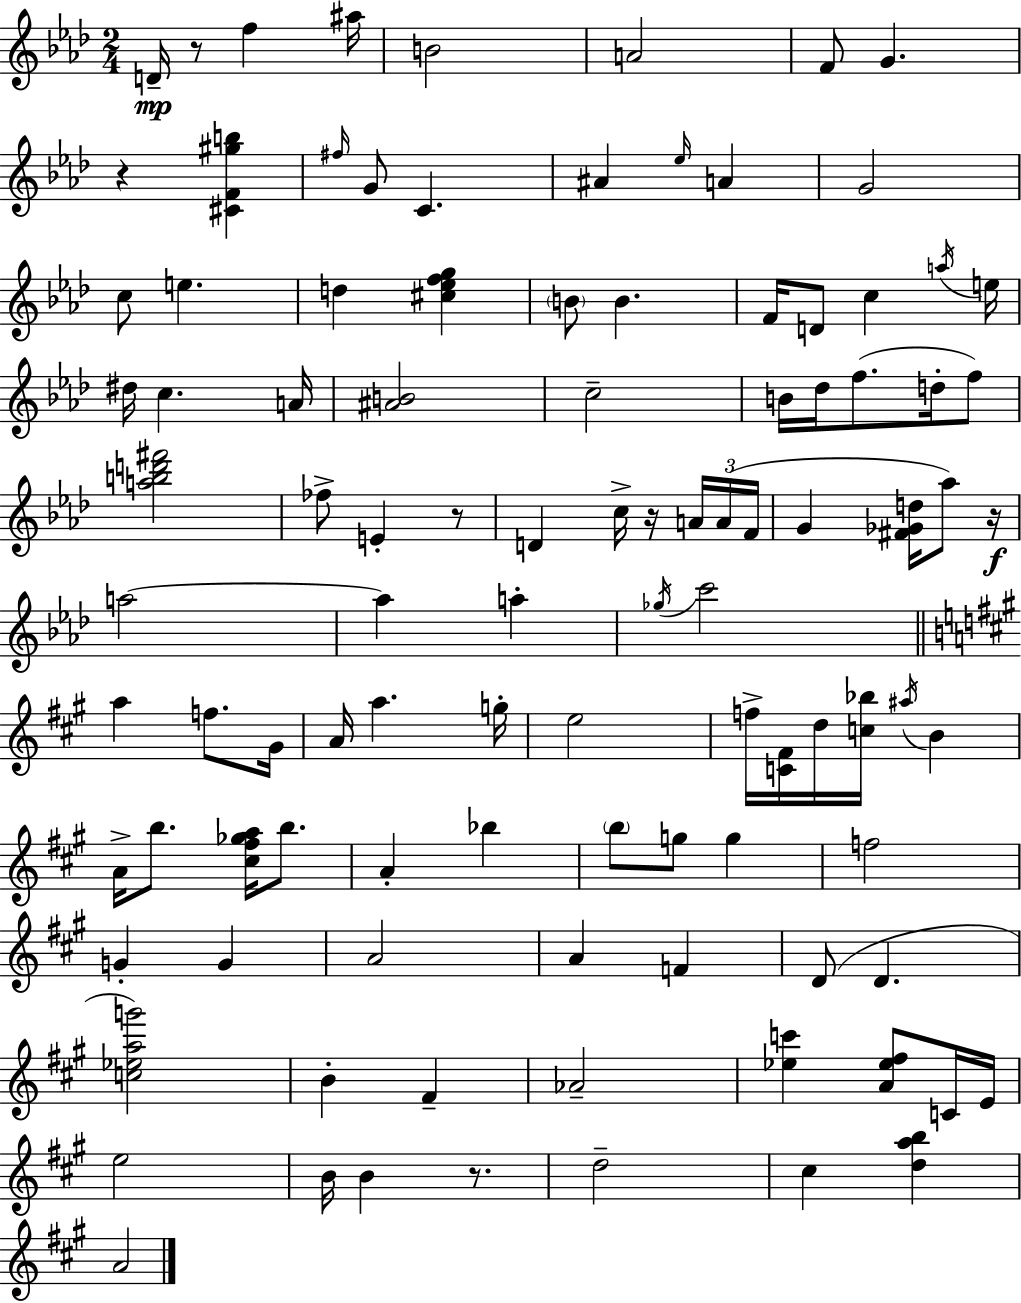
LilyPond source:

{
  \clef treble
  \numericTimeSignature
  \time 2/4
  \key f \minor
  d'16--\mp r8 f''4 ais''16 | b'2 | a'2 | f'8 g'4. | \break r4 <cis' f' gis'' b''>4 | \grace { fis''16 } g'8 c'4. | ais'4 \grace { ees''16 } a'4 | g'2 | \break c''8 e''4. | d''4 <cis'' ees'' f'' g''>4 | \parenthesize b'8 b'4. | f'16 d'8 c''4 \acciaccatura { a''16 } e''16 | \break dis''16 c''4. a'16 | <ais' b'>2 | c''2-- | b'16 des''16 f''8.( d''16-. f''8) | \break <a'' b'' d''' fis'''>2 | fes''8-> e'4-. r8 | d'4 c''16-> r16 \tuplet 3/2 { a'16 a'16( f'16 } | g'4 <fis' ges' d''>16 aes''8) r16\f | \break a''2~ | a''4 a''4-. | \acciaccatura { ges''16 } c'''2 | \bar "||" \break \key a \major a''4 f''8. gis'16 | a'16 a''4. g''16-. | e''2 | f''16-> <c' fis'>16 d''16 <c'' bes''>16 \acciaccatura { ais''16 } b'4 | \break a'16-> b''8. <cis'' fis'' ges'' a''>16 b''8. | a'4-. bes''4 | \parenthesize b''8 g''8 g''4 | f''2 | \break g'4-. g'4 | a'2 | a'4 f'4 | d'8( d'4. | \break <c'' ees'' a'' g'''>2) | b'4-. fis'4-- | aes'2-- | <ees'' c'''>4 <a' ees'' fis''>8 c'16 e'16 | \break e''2 | b'16 b'4 r8. | d''2-- | cis''4 <d'' a'' b''>4 | \break a'2 | \bar "|."
}